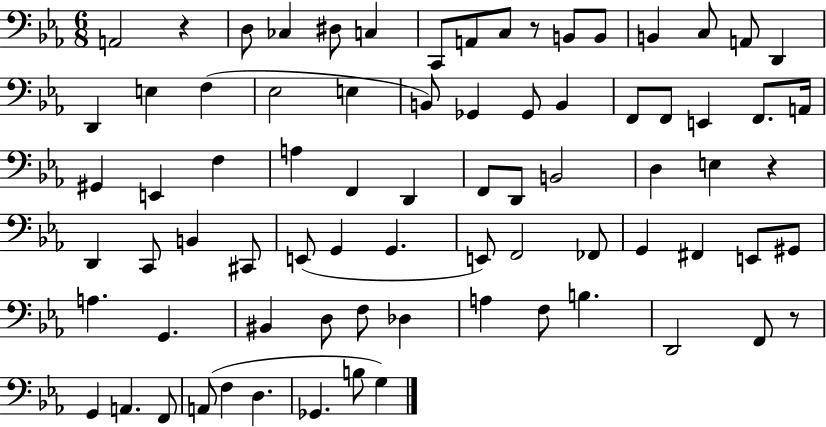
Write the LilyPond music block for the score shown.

{
  \clef bass
  \numericTimeSignature
  \time 6/8
  \key ees \major
  a,2 r4 | d8 ces4 dis8 c4 | c,8 a,8 c8 r8 b,8 b,8 | b,4 c8 a,8 d,4 | \break d,4 e4 f4( | ees2 e4 | b,8) ges,4 ges,8 b,4 | f,8 f,8 e,4 f,8. a,16 | \break gis,4 e,4 f4 | a4 f,4 d,4 | f,8 d,8 b,2 | d4 e4 r4 | \break d,4 c,8 b,4 cis,8 | e,8( g,4 g,4. | e,8) f,2 fes,8 | g,4 fis,4 e,8 gis,8 | \break a4. g,4. | bis,4 d8 f8 des4 | a4 f8 b4. | d,2 f,8 r8 | \break g,4 a,4. f,8 | a,8( f4 d4. | ges,4. b8 g4) | \bar "|."
}